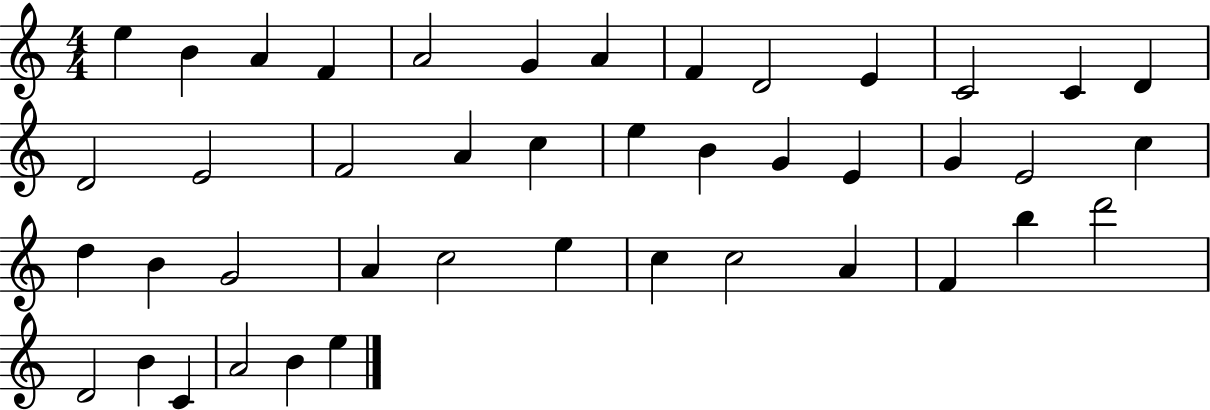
X:1
T:
M:4/4
L:1/8
K:C
e2 B2 A2 F2 | A4 G2 A2 | F2 D4 E2 | C4 C2 D2 |
D4 E4 | F4 A2 c2 | e2 B2 G2 E2 | G2 E4 c2 |
d2 B2 G4 | A2 c4 e2 | c2 c4 A2 | F2 b2 d'4 |
D4 B2 C2 | A4 B2 e2 |]